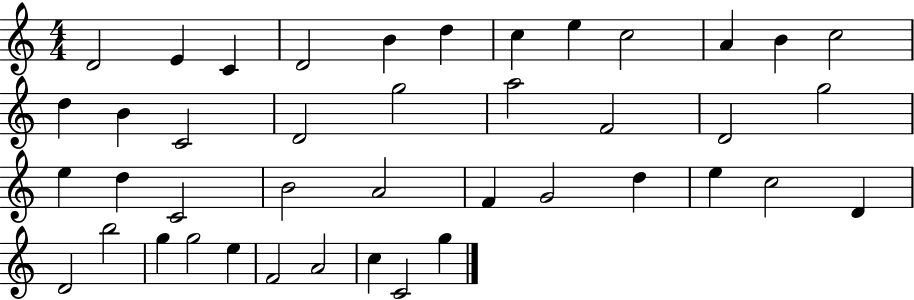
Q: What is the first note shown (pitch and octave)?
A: D4